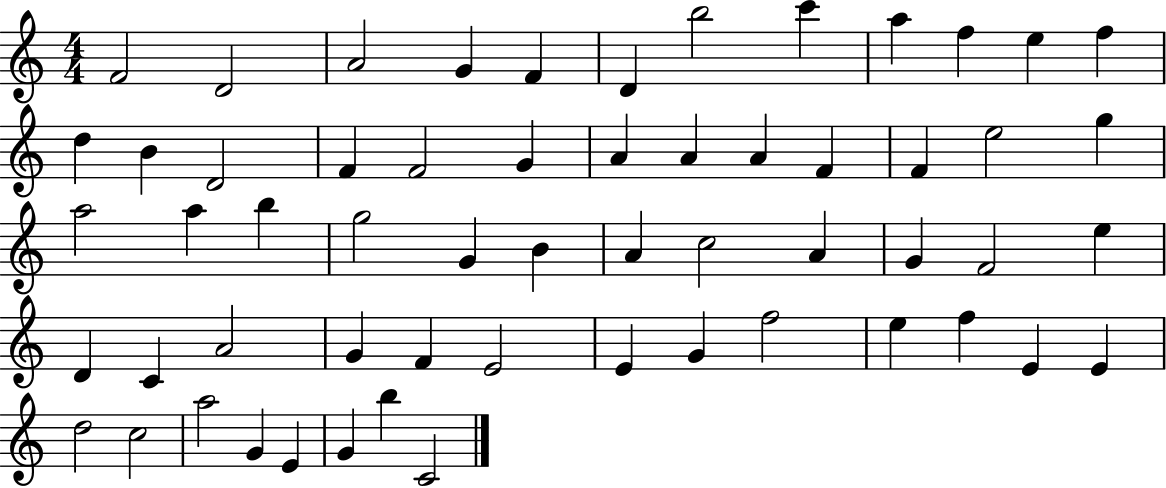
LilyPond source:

{
  \clef treble
  \numericTimeSignature
  \time 4/4
  \key c \major
  f'2 d'2 | a'2 g'4 f'4 | d'4 b''2 c'''4 | a''4 f''4 e''4 f''4 | \break d''4 b'4 d'2 | f'4 f'2 g'4 | a'4 a'4 a'4 f'4 | f'4 e''2 g''4 | \break a''2 a''4 b''4 | g''2 g'4 b'4 | a'4 c''2 a'4 | g'4 f'2 e''4 | \break d'4 c'4 a'2 | g'4 f'4 e'2 | e'4 g'4 f''2 | e''4 f''4 e'4 e'4 | \break d''2 c''2 | a''2 g'4 e'4 | g'4 b''4 c'2 | \bar "|."
}